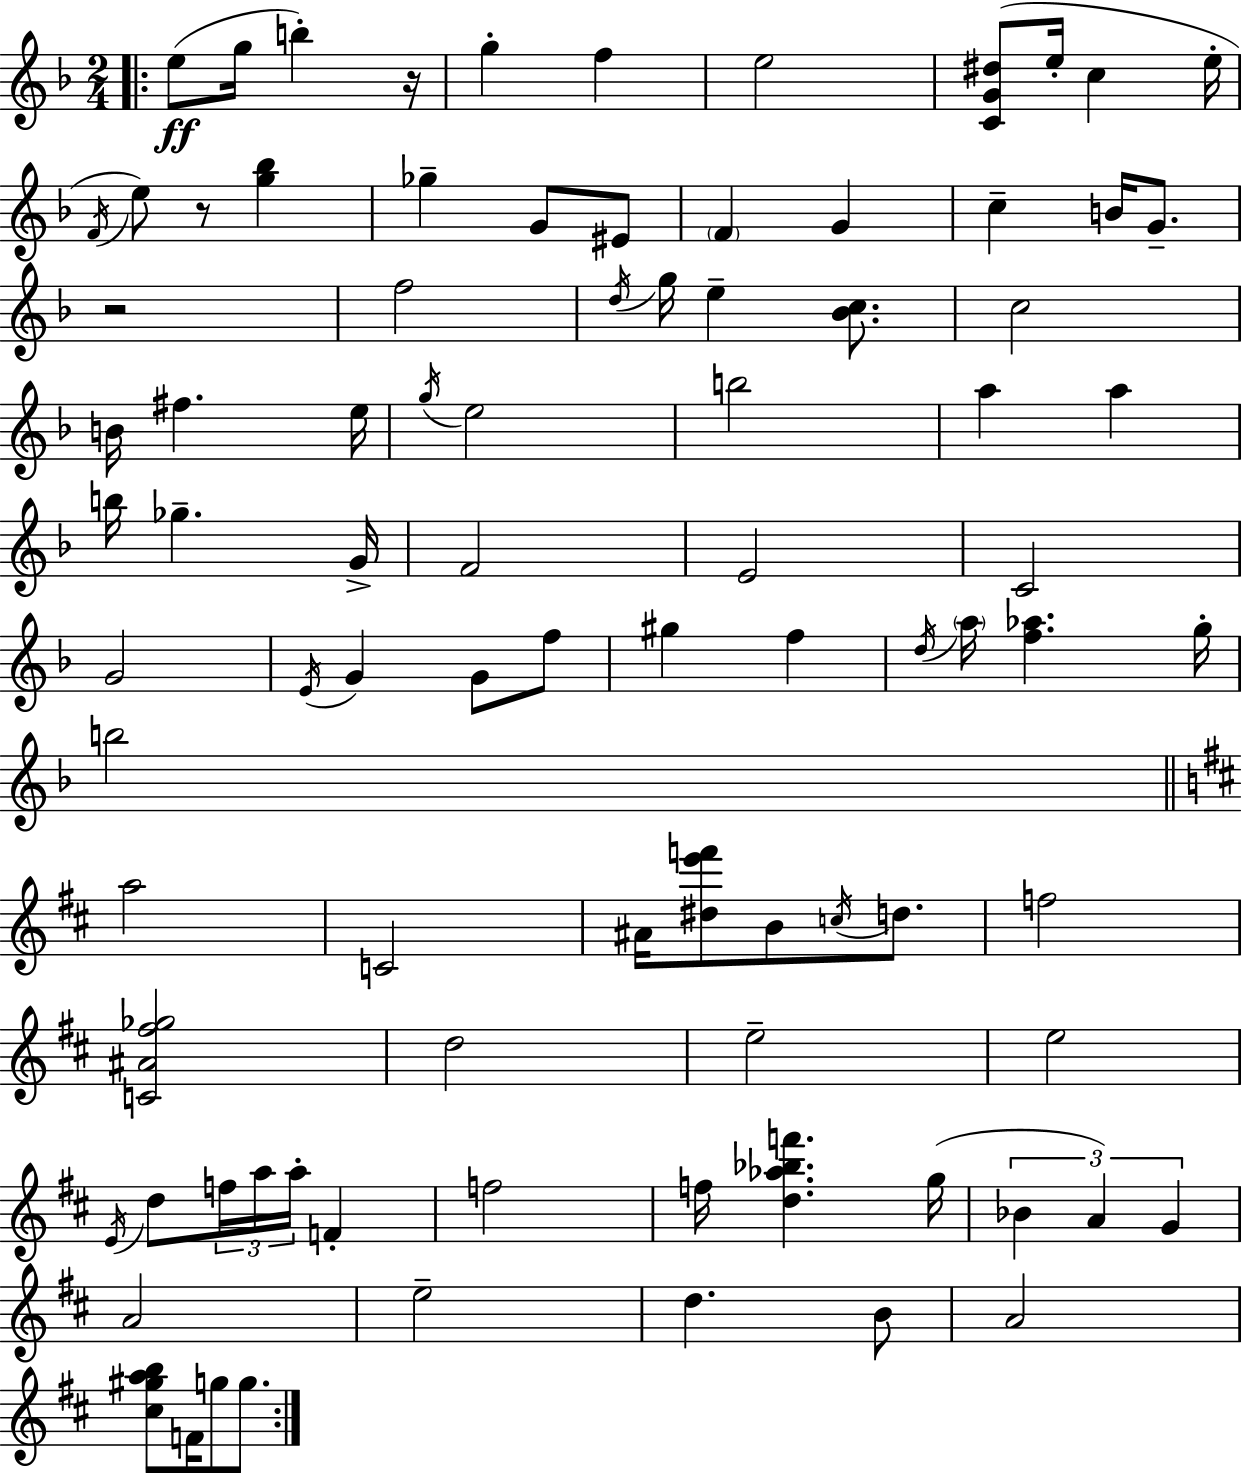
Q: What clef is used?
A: treble